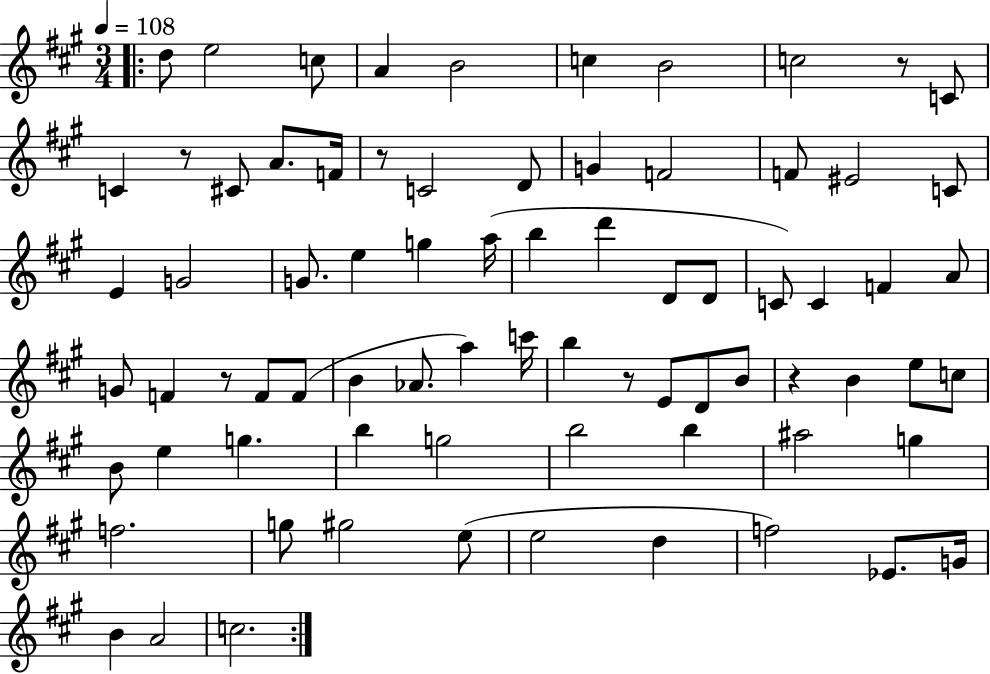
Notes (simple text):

D5/e E5/h C5/e A4/q B4/h C5/q B4/h C5/h R/e C4/e C4/q R/e C#4/e A4/e. F4/s R/e C4/h D4/e G4/q F4/h F4/e E#4/h C4/e E4/q G4/h G4/e. E5/q G5/q A5/s B5/q D6/q D4/e D4/e C4/e C4/q F4/q A4/e G4/e F4/q R/e F4/e F4/e B4/q Ab4/e. A5/q C6/s B5/q R/e E4/e D4/e B4/e R/q B4/q E5/e C5/e B4/e E5/q G5/q. B5/q G5/h B5/h B5/q A#5/h G5/q F5/h. G5/e G#5/h E5/e E5/h D5/q F5/h Eb4/e. G4/s B4/q A4/h C5/h.